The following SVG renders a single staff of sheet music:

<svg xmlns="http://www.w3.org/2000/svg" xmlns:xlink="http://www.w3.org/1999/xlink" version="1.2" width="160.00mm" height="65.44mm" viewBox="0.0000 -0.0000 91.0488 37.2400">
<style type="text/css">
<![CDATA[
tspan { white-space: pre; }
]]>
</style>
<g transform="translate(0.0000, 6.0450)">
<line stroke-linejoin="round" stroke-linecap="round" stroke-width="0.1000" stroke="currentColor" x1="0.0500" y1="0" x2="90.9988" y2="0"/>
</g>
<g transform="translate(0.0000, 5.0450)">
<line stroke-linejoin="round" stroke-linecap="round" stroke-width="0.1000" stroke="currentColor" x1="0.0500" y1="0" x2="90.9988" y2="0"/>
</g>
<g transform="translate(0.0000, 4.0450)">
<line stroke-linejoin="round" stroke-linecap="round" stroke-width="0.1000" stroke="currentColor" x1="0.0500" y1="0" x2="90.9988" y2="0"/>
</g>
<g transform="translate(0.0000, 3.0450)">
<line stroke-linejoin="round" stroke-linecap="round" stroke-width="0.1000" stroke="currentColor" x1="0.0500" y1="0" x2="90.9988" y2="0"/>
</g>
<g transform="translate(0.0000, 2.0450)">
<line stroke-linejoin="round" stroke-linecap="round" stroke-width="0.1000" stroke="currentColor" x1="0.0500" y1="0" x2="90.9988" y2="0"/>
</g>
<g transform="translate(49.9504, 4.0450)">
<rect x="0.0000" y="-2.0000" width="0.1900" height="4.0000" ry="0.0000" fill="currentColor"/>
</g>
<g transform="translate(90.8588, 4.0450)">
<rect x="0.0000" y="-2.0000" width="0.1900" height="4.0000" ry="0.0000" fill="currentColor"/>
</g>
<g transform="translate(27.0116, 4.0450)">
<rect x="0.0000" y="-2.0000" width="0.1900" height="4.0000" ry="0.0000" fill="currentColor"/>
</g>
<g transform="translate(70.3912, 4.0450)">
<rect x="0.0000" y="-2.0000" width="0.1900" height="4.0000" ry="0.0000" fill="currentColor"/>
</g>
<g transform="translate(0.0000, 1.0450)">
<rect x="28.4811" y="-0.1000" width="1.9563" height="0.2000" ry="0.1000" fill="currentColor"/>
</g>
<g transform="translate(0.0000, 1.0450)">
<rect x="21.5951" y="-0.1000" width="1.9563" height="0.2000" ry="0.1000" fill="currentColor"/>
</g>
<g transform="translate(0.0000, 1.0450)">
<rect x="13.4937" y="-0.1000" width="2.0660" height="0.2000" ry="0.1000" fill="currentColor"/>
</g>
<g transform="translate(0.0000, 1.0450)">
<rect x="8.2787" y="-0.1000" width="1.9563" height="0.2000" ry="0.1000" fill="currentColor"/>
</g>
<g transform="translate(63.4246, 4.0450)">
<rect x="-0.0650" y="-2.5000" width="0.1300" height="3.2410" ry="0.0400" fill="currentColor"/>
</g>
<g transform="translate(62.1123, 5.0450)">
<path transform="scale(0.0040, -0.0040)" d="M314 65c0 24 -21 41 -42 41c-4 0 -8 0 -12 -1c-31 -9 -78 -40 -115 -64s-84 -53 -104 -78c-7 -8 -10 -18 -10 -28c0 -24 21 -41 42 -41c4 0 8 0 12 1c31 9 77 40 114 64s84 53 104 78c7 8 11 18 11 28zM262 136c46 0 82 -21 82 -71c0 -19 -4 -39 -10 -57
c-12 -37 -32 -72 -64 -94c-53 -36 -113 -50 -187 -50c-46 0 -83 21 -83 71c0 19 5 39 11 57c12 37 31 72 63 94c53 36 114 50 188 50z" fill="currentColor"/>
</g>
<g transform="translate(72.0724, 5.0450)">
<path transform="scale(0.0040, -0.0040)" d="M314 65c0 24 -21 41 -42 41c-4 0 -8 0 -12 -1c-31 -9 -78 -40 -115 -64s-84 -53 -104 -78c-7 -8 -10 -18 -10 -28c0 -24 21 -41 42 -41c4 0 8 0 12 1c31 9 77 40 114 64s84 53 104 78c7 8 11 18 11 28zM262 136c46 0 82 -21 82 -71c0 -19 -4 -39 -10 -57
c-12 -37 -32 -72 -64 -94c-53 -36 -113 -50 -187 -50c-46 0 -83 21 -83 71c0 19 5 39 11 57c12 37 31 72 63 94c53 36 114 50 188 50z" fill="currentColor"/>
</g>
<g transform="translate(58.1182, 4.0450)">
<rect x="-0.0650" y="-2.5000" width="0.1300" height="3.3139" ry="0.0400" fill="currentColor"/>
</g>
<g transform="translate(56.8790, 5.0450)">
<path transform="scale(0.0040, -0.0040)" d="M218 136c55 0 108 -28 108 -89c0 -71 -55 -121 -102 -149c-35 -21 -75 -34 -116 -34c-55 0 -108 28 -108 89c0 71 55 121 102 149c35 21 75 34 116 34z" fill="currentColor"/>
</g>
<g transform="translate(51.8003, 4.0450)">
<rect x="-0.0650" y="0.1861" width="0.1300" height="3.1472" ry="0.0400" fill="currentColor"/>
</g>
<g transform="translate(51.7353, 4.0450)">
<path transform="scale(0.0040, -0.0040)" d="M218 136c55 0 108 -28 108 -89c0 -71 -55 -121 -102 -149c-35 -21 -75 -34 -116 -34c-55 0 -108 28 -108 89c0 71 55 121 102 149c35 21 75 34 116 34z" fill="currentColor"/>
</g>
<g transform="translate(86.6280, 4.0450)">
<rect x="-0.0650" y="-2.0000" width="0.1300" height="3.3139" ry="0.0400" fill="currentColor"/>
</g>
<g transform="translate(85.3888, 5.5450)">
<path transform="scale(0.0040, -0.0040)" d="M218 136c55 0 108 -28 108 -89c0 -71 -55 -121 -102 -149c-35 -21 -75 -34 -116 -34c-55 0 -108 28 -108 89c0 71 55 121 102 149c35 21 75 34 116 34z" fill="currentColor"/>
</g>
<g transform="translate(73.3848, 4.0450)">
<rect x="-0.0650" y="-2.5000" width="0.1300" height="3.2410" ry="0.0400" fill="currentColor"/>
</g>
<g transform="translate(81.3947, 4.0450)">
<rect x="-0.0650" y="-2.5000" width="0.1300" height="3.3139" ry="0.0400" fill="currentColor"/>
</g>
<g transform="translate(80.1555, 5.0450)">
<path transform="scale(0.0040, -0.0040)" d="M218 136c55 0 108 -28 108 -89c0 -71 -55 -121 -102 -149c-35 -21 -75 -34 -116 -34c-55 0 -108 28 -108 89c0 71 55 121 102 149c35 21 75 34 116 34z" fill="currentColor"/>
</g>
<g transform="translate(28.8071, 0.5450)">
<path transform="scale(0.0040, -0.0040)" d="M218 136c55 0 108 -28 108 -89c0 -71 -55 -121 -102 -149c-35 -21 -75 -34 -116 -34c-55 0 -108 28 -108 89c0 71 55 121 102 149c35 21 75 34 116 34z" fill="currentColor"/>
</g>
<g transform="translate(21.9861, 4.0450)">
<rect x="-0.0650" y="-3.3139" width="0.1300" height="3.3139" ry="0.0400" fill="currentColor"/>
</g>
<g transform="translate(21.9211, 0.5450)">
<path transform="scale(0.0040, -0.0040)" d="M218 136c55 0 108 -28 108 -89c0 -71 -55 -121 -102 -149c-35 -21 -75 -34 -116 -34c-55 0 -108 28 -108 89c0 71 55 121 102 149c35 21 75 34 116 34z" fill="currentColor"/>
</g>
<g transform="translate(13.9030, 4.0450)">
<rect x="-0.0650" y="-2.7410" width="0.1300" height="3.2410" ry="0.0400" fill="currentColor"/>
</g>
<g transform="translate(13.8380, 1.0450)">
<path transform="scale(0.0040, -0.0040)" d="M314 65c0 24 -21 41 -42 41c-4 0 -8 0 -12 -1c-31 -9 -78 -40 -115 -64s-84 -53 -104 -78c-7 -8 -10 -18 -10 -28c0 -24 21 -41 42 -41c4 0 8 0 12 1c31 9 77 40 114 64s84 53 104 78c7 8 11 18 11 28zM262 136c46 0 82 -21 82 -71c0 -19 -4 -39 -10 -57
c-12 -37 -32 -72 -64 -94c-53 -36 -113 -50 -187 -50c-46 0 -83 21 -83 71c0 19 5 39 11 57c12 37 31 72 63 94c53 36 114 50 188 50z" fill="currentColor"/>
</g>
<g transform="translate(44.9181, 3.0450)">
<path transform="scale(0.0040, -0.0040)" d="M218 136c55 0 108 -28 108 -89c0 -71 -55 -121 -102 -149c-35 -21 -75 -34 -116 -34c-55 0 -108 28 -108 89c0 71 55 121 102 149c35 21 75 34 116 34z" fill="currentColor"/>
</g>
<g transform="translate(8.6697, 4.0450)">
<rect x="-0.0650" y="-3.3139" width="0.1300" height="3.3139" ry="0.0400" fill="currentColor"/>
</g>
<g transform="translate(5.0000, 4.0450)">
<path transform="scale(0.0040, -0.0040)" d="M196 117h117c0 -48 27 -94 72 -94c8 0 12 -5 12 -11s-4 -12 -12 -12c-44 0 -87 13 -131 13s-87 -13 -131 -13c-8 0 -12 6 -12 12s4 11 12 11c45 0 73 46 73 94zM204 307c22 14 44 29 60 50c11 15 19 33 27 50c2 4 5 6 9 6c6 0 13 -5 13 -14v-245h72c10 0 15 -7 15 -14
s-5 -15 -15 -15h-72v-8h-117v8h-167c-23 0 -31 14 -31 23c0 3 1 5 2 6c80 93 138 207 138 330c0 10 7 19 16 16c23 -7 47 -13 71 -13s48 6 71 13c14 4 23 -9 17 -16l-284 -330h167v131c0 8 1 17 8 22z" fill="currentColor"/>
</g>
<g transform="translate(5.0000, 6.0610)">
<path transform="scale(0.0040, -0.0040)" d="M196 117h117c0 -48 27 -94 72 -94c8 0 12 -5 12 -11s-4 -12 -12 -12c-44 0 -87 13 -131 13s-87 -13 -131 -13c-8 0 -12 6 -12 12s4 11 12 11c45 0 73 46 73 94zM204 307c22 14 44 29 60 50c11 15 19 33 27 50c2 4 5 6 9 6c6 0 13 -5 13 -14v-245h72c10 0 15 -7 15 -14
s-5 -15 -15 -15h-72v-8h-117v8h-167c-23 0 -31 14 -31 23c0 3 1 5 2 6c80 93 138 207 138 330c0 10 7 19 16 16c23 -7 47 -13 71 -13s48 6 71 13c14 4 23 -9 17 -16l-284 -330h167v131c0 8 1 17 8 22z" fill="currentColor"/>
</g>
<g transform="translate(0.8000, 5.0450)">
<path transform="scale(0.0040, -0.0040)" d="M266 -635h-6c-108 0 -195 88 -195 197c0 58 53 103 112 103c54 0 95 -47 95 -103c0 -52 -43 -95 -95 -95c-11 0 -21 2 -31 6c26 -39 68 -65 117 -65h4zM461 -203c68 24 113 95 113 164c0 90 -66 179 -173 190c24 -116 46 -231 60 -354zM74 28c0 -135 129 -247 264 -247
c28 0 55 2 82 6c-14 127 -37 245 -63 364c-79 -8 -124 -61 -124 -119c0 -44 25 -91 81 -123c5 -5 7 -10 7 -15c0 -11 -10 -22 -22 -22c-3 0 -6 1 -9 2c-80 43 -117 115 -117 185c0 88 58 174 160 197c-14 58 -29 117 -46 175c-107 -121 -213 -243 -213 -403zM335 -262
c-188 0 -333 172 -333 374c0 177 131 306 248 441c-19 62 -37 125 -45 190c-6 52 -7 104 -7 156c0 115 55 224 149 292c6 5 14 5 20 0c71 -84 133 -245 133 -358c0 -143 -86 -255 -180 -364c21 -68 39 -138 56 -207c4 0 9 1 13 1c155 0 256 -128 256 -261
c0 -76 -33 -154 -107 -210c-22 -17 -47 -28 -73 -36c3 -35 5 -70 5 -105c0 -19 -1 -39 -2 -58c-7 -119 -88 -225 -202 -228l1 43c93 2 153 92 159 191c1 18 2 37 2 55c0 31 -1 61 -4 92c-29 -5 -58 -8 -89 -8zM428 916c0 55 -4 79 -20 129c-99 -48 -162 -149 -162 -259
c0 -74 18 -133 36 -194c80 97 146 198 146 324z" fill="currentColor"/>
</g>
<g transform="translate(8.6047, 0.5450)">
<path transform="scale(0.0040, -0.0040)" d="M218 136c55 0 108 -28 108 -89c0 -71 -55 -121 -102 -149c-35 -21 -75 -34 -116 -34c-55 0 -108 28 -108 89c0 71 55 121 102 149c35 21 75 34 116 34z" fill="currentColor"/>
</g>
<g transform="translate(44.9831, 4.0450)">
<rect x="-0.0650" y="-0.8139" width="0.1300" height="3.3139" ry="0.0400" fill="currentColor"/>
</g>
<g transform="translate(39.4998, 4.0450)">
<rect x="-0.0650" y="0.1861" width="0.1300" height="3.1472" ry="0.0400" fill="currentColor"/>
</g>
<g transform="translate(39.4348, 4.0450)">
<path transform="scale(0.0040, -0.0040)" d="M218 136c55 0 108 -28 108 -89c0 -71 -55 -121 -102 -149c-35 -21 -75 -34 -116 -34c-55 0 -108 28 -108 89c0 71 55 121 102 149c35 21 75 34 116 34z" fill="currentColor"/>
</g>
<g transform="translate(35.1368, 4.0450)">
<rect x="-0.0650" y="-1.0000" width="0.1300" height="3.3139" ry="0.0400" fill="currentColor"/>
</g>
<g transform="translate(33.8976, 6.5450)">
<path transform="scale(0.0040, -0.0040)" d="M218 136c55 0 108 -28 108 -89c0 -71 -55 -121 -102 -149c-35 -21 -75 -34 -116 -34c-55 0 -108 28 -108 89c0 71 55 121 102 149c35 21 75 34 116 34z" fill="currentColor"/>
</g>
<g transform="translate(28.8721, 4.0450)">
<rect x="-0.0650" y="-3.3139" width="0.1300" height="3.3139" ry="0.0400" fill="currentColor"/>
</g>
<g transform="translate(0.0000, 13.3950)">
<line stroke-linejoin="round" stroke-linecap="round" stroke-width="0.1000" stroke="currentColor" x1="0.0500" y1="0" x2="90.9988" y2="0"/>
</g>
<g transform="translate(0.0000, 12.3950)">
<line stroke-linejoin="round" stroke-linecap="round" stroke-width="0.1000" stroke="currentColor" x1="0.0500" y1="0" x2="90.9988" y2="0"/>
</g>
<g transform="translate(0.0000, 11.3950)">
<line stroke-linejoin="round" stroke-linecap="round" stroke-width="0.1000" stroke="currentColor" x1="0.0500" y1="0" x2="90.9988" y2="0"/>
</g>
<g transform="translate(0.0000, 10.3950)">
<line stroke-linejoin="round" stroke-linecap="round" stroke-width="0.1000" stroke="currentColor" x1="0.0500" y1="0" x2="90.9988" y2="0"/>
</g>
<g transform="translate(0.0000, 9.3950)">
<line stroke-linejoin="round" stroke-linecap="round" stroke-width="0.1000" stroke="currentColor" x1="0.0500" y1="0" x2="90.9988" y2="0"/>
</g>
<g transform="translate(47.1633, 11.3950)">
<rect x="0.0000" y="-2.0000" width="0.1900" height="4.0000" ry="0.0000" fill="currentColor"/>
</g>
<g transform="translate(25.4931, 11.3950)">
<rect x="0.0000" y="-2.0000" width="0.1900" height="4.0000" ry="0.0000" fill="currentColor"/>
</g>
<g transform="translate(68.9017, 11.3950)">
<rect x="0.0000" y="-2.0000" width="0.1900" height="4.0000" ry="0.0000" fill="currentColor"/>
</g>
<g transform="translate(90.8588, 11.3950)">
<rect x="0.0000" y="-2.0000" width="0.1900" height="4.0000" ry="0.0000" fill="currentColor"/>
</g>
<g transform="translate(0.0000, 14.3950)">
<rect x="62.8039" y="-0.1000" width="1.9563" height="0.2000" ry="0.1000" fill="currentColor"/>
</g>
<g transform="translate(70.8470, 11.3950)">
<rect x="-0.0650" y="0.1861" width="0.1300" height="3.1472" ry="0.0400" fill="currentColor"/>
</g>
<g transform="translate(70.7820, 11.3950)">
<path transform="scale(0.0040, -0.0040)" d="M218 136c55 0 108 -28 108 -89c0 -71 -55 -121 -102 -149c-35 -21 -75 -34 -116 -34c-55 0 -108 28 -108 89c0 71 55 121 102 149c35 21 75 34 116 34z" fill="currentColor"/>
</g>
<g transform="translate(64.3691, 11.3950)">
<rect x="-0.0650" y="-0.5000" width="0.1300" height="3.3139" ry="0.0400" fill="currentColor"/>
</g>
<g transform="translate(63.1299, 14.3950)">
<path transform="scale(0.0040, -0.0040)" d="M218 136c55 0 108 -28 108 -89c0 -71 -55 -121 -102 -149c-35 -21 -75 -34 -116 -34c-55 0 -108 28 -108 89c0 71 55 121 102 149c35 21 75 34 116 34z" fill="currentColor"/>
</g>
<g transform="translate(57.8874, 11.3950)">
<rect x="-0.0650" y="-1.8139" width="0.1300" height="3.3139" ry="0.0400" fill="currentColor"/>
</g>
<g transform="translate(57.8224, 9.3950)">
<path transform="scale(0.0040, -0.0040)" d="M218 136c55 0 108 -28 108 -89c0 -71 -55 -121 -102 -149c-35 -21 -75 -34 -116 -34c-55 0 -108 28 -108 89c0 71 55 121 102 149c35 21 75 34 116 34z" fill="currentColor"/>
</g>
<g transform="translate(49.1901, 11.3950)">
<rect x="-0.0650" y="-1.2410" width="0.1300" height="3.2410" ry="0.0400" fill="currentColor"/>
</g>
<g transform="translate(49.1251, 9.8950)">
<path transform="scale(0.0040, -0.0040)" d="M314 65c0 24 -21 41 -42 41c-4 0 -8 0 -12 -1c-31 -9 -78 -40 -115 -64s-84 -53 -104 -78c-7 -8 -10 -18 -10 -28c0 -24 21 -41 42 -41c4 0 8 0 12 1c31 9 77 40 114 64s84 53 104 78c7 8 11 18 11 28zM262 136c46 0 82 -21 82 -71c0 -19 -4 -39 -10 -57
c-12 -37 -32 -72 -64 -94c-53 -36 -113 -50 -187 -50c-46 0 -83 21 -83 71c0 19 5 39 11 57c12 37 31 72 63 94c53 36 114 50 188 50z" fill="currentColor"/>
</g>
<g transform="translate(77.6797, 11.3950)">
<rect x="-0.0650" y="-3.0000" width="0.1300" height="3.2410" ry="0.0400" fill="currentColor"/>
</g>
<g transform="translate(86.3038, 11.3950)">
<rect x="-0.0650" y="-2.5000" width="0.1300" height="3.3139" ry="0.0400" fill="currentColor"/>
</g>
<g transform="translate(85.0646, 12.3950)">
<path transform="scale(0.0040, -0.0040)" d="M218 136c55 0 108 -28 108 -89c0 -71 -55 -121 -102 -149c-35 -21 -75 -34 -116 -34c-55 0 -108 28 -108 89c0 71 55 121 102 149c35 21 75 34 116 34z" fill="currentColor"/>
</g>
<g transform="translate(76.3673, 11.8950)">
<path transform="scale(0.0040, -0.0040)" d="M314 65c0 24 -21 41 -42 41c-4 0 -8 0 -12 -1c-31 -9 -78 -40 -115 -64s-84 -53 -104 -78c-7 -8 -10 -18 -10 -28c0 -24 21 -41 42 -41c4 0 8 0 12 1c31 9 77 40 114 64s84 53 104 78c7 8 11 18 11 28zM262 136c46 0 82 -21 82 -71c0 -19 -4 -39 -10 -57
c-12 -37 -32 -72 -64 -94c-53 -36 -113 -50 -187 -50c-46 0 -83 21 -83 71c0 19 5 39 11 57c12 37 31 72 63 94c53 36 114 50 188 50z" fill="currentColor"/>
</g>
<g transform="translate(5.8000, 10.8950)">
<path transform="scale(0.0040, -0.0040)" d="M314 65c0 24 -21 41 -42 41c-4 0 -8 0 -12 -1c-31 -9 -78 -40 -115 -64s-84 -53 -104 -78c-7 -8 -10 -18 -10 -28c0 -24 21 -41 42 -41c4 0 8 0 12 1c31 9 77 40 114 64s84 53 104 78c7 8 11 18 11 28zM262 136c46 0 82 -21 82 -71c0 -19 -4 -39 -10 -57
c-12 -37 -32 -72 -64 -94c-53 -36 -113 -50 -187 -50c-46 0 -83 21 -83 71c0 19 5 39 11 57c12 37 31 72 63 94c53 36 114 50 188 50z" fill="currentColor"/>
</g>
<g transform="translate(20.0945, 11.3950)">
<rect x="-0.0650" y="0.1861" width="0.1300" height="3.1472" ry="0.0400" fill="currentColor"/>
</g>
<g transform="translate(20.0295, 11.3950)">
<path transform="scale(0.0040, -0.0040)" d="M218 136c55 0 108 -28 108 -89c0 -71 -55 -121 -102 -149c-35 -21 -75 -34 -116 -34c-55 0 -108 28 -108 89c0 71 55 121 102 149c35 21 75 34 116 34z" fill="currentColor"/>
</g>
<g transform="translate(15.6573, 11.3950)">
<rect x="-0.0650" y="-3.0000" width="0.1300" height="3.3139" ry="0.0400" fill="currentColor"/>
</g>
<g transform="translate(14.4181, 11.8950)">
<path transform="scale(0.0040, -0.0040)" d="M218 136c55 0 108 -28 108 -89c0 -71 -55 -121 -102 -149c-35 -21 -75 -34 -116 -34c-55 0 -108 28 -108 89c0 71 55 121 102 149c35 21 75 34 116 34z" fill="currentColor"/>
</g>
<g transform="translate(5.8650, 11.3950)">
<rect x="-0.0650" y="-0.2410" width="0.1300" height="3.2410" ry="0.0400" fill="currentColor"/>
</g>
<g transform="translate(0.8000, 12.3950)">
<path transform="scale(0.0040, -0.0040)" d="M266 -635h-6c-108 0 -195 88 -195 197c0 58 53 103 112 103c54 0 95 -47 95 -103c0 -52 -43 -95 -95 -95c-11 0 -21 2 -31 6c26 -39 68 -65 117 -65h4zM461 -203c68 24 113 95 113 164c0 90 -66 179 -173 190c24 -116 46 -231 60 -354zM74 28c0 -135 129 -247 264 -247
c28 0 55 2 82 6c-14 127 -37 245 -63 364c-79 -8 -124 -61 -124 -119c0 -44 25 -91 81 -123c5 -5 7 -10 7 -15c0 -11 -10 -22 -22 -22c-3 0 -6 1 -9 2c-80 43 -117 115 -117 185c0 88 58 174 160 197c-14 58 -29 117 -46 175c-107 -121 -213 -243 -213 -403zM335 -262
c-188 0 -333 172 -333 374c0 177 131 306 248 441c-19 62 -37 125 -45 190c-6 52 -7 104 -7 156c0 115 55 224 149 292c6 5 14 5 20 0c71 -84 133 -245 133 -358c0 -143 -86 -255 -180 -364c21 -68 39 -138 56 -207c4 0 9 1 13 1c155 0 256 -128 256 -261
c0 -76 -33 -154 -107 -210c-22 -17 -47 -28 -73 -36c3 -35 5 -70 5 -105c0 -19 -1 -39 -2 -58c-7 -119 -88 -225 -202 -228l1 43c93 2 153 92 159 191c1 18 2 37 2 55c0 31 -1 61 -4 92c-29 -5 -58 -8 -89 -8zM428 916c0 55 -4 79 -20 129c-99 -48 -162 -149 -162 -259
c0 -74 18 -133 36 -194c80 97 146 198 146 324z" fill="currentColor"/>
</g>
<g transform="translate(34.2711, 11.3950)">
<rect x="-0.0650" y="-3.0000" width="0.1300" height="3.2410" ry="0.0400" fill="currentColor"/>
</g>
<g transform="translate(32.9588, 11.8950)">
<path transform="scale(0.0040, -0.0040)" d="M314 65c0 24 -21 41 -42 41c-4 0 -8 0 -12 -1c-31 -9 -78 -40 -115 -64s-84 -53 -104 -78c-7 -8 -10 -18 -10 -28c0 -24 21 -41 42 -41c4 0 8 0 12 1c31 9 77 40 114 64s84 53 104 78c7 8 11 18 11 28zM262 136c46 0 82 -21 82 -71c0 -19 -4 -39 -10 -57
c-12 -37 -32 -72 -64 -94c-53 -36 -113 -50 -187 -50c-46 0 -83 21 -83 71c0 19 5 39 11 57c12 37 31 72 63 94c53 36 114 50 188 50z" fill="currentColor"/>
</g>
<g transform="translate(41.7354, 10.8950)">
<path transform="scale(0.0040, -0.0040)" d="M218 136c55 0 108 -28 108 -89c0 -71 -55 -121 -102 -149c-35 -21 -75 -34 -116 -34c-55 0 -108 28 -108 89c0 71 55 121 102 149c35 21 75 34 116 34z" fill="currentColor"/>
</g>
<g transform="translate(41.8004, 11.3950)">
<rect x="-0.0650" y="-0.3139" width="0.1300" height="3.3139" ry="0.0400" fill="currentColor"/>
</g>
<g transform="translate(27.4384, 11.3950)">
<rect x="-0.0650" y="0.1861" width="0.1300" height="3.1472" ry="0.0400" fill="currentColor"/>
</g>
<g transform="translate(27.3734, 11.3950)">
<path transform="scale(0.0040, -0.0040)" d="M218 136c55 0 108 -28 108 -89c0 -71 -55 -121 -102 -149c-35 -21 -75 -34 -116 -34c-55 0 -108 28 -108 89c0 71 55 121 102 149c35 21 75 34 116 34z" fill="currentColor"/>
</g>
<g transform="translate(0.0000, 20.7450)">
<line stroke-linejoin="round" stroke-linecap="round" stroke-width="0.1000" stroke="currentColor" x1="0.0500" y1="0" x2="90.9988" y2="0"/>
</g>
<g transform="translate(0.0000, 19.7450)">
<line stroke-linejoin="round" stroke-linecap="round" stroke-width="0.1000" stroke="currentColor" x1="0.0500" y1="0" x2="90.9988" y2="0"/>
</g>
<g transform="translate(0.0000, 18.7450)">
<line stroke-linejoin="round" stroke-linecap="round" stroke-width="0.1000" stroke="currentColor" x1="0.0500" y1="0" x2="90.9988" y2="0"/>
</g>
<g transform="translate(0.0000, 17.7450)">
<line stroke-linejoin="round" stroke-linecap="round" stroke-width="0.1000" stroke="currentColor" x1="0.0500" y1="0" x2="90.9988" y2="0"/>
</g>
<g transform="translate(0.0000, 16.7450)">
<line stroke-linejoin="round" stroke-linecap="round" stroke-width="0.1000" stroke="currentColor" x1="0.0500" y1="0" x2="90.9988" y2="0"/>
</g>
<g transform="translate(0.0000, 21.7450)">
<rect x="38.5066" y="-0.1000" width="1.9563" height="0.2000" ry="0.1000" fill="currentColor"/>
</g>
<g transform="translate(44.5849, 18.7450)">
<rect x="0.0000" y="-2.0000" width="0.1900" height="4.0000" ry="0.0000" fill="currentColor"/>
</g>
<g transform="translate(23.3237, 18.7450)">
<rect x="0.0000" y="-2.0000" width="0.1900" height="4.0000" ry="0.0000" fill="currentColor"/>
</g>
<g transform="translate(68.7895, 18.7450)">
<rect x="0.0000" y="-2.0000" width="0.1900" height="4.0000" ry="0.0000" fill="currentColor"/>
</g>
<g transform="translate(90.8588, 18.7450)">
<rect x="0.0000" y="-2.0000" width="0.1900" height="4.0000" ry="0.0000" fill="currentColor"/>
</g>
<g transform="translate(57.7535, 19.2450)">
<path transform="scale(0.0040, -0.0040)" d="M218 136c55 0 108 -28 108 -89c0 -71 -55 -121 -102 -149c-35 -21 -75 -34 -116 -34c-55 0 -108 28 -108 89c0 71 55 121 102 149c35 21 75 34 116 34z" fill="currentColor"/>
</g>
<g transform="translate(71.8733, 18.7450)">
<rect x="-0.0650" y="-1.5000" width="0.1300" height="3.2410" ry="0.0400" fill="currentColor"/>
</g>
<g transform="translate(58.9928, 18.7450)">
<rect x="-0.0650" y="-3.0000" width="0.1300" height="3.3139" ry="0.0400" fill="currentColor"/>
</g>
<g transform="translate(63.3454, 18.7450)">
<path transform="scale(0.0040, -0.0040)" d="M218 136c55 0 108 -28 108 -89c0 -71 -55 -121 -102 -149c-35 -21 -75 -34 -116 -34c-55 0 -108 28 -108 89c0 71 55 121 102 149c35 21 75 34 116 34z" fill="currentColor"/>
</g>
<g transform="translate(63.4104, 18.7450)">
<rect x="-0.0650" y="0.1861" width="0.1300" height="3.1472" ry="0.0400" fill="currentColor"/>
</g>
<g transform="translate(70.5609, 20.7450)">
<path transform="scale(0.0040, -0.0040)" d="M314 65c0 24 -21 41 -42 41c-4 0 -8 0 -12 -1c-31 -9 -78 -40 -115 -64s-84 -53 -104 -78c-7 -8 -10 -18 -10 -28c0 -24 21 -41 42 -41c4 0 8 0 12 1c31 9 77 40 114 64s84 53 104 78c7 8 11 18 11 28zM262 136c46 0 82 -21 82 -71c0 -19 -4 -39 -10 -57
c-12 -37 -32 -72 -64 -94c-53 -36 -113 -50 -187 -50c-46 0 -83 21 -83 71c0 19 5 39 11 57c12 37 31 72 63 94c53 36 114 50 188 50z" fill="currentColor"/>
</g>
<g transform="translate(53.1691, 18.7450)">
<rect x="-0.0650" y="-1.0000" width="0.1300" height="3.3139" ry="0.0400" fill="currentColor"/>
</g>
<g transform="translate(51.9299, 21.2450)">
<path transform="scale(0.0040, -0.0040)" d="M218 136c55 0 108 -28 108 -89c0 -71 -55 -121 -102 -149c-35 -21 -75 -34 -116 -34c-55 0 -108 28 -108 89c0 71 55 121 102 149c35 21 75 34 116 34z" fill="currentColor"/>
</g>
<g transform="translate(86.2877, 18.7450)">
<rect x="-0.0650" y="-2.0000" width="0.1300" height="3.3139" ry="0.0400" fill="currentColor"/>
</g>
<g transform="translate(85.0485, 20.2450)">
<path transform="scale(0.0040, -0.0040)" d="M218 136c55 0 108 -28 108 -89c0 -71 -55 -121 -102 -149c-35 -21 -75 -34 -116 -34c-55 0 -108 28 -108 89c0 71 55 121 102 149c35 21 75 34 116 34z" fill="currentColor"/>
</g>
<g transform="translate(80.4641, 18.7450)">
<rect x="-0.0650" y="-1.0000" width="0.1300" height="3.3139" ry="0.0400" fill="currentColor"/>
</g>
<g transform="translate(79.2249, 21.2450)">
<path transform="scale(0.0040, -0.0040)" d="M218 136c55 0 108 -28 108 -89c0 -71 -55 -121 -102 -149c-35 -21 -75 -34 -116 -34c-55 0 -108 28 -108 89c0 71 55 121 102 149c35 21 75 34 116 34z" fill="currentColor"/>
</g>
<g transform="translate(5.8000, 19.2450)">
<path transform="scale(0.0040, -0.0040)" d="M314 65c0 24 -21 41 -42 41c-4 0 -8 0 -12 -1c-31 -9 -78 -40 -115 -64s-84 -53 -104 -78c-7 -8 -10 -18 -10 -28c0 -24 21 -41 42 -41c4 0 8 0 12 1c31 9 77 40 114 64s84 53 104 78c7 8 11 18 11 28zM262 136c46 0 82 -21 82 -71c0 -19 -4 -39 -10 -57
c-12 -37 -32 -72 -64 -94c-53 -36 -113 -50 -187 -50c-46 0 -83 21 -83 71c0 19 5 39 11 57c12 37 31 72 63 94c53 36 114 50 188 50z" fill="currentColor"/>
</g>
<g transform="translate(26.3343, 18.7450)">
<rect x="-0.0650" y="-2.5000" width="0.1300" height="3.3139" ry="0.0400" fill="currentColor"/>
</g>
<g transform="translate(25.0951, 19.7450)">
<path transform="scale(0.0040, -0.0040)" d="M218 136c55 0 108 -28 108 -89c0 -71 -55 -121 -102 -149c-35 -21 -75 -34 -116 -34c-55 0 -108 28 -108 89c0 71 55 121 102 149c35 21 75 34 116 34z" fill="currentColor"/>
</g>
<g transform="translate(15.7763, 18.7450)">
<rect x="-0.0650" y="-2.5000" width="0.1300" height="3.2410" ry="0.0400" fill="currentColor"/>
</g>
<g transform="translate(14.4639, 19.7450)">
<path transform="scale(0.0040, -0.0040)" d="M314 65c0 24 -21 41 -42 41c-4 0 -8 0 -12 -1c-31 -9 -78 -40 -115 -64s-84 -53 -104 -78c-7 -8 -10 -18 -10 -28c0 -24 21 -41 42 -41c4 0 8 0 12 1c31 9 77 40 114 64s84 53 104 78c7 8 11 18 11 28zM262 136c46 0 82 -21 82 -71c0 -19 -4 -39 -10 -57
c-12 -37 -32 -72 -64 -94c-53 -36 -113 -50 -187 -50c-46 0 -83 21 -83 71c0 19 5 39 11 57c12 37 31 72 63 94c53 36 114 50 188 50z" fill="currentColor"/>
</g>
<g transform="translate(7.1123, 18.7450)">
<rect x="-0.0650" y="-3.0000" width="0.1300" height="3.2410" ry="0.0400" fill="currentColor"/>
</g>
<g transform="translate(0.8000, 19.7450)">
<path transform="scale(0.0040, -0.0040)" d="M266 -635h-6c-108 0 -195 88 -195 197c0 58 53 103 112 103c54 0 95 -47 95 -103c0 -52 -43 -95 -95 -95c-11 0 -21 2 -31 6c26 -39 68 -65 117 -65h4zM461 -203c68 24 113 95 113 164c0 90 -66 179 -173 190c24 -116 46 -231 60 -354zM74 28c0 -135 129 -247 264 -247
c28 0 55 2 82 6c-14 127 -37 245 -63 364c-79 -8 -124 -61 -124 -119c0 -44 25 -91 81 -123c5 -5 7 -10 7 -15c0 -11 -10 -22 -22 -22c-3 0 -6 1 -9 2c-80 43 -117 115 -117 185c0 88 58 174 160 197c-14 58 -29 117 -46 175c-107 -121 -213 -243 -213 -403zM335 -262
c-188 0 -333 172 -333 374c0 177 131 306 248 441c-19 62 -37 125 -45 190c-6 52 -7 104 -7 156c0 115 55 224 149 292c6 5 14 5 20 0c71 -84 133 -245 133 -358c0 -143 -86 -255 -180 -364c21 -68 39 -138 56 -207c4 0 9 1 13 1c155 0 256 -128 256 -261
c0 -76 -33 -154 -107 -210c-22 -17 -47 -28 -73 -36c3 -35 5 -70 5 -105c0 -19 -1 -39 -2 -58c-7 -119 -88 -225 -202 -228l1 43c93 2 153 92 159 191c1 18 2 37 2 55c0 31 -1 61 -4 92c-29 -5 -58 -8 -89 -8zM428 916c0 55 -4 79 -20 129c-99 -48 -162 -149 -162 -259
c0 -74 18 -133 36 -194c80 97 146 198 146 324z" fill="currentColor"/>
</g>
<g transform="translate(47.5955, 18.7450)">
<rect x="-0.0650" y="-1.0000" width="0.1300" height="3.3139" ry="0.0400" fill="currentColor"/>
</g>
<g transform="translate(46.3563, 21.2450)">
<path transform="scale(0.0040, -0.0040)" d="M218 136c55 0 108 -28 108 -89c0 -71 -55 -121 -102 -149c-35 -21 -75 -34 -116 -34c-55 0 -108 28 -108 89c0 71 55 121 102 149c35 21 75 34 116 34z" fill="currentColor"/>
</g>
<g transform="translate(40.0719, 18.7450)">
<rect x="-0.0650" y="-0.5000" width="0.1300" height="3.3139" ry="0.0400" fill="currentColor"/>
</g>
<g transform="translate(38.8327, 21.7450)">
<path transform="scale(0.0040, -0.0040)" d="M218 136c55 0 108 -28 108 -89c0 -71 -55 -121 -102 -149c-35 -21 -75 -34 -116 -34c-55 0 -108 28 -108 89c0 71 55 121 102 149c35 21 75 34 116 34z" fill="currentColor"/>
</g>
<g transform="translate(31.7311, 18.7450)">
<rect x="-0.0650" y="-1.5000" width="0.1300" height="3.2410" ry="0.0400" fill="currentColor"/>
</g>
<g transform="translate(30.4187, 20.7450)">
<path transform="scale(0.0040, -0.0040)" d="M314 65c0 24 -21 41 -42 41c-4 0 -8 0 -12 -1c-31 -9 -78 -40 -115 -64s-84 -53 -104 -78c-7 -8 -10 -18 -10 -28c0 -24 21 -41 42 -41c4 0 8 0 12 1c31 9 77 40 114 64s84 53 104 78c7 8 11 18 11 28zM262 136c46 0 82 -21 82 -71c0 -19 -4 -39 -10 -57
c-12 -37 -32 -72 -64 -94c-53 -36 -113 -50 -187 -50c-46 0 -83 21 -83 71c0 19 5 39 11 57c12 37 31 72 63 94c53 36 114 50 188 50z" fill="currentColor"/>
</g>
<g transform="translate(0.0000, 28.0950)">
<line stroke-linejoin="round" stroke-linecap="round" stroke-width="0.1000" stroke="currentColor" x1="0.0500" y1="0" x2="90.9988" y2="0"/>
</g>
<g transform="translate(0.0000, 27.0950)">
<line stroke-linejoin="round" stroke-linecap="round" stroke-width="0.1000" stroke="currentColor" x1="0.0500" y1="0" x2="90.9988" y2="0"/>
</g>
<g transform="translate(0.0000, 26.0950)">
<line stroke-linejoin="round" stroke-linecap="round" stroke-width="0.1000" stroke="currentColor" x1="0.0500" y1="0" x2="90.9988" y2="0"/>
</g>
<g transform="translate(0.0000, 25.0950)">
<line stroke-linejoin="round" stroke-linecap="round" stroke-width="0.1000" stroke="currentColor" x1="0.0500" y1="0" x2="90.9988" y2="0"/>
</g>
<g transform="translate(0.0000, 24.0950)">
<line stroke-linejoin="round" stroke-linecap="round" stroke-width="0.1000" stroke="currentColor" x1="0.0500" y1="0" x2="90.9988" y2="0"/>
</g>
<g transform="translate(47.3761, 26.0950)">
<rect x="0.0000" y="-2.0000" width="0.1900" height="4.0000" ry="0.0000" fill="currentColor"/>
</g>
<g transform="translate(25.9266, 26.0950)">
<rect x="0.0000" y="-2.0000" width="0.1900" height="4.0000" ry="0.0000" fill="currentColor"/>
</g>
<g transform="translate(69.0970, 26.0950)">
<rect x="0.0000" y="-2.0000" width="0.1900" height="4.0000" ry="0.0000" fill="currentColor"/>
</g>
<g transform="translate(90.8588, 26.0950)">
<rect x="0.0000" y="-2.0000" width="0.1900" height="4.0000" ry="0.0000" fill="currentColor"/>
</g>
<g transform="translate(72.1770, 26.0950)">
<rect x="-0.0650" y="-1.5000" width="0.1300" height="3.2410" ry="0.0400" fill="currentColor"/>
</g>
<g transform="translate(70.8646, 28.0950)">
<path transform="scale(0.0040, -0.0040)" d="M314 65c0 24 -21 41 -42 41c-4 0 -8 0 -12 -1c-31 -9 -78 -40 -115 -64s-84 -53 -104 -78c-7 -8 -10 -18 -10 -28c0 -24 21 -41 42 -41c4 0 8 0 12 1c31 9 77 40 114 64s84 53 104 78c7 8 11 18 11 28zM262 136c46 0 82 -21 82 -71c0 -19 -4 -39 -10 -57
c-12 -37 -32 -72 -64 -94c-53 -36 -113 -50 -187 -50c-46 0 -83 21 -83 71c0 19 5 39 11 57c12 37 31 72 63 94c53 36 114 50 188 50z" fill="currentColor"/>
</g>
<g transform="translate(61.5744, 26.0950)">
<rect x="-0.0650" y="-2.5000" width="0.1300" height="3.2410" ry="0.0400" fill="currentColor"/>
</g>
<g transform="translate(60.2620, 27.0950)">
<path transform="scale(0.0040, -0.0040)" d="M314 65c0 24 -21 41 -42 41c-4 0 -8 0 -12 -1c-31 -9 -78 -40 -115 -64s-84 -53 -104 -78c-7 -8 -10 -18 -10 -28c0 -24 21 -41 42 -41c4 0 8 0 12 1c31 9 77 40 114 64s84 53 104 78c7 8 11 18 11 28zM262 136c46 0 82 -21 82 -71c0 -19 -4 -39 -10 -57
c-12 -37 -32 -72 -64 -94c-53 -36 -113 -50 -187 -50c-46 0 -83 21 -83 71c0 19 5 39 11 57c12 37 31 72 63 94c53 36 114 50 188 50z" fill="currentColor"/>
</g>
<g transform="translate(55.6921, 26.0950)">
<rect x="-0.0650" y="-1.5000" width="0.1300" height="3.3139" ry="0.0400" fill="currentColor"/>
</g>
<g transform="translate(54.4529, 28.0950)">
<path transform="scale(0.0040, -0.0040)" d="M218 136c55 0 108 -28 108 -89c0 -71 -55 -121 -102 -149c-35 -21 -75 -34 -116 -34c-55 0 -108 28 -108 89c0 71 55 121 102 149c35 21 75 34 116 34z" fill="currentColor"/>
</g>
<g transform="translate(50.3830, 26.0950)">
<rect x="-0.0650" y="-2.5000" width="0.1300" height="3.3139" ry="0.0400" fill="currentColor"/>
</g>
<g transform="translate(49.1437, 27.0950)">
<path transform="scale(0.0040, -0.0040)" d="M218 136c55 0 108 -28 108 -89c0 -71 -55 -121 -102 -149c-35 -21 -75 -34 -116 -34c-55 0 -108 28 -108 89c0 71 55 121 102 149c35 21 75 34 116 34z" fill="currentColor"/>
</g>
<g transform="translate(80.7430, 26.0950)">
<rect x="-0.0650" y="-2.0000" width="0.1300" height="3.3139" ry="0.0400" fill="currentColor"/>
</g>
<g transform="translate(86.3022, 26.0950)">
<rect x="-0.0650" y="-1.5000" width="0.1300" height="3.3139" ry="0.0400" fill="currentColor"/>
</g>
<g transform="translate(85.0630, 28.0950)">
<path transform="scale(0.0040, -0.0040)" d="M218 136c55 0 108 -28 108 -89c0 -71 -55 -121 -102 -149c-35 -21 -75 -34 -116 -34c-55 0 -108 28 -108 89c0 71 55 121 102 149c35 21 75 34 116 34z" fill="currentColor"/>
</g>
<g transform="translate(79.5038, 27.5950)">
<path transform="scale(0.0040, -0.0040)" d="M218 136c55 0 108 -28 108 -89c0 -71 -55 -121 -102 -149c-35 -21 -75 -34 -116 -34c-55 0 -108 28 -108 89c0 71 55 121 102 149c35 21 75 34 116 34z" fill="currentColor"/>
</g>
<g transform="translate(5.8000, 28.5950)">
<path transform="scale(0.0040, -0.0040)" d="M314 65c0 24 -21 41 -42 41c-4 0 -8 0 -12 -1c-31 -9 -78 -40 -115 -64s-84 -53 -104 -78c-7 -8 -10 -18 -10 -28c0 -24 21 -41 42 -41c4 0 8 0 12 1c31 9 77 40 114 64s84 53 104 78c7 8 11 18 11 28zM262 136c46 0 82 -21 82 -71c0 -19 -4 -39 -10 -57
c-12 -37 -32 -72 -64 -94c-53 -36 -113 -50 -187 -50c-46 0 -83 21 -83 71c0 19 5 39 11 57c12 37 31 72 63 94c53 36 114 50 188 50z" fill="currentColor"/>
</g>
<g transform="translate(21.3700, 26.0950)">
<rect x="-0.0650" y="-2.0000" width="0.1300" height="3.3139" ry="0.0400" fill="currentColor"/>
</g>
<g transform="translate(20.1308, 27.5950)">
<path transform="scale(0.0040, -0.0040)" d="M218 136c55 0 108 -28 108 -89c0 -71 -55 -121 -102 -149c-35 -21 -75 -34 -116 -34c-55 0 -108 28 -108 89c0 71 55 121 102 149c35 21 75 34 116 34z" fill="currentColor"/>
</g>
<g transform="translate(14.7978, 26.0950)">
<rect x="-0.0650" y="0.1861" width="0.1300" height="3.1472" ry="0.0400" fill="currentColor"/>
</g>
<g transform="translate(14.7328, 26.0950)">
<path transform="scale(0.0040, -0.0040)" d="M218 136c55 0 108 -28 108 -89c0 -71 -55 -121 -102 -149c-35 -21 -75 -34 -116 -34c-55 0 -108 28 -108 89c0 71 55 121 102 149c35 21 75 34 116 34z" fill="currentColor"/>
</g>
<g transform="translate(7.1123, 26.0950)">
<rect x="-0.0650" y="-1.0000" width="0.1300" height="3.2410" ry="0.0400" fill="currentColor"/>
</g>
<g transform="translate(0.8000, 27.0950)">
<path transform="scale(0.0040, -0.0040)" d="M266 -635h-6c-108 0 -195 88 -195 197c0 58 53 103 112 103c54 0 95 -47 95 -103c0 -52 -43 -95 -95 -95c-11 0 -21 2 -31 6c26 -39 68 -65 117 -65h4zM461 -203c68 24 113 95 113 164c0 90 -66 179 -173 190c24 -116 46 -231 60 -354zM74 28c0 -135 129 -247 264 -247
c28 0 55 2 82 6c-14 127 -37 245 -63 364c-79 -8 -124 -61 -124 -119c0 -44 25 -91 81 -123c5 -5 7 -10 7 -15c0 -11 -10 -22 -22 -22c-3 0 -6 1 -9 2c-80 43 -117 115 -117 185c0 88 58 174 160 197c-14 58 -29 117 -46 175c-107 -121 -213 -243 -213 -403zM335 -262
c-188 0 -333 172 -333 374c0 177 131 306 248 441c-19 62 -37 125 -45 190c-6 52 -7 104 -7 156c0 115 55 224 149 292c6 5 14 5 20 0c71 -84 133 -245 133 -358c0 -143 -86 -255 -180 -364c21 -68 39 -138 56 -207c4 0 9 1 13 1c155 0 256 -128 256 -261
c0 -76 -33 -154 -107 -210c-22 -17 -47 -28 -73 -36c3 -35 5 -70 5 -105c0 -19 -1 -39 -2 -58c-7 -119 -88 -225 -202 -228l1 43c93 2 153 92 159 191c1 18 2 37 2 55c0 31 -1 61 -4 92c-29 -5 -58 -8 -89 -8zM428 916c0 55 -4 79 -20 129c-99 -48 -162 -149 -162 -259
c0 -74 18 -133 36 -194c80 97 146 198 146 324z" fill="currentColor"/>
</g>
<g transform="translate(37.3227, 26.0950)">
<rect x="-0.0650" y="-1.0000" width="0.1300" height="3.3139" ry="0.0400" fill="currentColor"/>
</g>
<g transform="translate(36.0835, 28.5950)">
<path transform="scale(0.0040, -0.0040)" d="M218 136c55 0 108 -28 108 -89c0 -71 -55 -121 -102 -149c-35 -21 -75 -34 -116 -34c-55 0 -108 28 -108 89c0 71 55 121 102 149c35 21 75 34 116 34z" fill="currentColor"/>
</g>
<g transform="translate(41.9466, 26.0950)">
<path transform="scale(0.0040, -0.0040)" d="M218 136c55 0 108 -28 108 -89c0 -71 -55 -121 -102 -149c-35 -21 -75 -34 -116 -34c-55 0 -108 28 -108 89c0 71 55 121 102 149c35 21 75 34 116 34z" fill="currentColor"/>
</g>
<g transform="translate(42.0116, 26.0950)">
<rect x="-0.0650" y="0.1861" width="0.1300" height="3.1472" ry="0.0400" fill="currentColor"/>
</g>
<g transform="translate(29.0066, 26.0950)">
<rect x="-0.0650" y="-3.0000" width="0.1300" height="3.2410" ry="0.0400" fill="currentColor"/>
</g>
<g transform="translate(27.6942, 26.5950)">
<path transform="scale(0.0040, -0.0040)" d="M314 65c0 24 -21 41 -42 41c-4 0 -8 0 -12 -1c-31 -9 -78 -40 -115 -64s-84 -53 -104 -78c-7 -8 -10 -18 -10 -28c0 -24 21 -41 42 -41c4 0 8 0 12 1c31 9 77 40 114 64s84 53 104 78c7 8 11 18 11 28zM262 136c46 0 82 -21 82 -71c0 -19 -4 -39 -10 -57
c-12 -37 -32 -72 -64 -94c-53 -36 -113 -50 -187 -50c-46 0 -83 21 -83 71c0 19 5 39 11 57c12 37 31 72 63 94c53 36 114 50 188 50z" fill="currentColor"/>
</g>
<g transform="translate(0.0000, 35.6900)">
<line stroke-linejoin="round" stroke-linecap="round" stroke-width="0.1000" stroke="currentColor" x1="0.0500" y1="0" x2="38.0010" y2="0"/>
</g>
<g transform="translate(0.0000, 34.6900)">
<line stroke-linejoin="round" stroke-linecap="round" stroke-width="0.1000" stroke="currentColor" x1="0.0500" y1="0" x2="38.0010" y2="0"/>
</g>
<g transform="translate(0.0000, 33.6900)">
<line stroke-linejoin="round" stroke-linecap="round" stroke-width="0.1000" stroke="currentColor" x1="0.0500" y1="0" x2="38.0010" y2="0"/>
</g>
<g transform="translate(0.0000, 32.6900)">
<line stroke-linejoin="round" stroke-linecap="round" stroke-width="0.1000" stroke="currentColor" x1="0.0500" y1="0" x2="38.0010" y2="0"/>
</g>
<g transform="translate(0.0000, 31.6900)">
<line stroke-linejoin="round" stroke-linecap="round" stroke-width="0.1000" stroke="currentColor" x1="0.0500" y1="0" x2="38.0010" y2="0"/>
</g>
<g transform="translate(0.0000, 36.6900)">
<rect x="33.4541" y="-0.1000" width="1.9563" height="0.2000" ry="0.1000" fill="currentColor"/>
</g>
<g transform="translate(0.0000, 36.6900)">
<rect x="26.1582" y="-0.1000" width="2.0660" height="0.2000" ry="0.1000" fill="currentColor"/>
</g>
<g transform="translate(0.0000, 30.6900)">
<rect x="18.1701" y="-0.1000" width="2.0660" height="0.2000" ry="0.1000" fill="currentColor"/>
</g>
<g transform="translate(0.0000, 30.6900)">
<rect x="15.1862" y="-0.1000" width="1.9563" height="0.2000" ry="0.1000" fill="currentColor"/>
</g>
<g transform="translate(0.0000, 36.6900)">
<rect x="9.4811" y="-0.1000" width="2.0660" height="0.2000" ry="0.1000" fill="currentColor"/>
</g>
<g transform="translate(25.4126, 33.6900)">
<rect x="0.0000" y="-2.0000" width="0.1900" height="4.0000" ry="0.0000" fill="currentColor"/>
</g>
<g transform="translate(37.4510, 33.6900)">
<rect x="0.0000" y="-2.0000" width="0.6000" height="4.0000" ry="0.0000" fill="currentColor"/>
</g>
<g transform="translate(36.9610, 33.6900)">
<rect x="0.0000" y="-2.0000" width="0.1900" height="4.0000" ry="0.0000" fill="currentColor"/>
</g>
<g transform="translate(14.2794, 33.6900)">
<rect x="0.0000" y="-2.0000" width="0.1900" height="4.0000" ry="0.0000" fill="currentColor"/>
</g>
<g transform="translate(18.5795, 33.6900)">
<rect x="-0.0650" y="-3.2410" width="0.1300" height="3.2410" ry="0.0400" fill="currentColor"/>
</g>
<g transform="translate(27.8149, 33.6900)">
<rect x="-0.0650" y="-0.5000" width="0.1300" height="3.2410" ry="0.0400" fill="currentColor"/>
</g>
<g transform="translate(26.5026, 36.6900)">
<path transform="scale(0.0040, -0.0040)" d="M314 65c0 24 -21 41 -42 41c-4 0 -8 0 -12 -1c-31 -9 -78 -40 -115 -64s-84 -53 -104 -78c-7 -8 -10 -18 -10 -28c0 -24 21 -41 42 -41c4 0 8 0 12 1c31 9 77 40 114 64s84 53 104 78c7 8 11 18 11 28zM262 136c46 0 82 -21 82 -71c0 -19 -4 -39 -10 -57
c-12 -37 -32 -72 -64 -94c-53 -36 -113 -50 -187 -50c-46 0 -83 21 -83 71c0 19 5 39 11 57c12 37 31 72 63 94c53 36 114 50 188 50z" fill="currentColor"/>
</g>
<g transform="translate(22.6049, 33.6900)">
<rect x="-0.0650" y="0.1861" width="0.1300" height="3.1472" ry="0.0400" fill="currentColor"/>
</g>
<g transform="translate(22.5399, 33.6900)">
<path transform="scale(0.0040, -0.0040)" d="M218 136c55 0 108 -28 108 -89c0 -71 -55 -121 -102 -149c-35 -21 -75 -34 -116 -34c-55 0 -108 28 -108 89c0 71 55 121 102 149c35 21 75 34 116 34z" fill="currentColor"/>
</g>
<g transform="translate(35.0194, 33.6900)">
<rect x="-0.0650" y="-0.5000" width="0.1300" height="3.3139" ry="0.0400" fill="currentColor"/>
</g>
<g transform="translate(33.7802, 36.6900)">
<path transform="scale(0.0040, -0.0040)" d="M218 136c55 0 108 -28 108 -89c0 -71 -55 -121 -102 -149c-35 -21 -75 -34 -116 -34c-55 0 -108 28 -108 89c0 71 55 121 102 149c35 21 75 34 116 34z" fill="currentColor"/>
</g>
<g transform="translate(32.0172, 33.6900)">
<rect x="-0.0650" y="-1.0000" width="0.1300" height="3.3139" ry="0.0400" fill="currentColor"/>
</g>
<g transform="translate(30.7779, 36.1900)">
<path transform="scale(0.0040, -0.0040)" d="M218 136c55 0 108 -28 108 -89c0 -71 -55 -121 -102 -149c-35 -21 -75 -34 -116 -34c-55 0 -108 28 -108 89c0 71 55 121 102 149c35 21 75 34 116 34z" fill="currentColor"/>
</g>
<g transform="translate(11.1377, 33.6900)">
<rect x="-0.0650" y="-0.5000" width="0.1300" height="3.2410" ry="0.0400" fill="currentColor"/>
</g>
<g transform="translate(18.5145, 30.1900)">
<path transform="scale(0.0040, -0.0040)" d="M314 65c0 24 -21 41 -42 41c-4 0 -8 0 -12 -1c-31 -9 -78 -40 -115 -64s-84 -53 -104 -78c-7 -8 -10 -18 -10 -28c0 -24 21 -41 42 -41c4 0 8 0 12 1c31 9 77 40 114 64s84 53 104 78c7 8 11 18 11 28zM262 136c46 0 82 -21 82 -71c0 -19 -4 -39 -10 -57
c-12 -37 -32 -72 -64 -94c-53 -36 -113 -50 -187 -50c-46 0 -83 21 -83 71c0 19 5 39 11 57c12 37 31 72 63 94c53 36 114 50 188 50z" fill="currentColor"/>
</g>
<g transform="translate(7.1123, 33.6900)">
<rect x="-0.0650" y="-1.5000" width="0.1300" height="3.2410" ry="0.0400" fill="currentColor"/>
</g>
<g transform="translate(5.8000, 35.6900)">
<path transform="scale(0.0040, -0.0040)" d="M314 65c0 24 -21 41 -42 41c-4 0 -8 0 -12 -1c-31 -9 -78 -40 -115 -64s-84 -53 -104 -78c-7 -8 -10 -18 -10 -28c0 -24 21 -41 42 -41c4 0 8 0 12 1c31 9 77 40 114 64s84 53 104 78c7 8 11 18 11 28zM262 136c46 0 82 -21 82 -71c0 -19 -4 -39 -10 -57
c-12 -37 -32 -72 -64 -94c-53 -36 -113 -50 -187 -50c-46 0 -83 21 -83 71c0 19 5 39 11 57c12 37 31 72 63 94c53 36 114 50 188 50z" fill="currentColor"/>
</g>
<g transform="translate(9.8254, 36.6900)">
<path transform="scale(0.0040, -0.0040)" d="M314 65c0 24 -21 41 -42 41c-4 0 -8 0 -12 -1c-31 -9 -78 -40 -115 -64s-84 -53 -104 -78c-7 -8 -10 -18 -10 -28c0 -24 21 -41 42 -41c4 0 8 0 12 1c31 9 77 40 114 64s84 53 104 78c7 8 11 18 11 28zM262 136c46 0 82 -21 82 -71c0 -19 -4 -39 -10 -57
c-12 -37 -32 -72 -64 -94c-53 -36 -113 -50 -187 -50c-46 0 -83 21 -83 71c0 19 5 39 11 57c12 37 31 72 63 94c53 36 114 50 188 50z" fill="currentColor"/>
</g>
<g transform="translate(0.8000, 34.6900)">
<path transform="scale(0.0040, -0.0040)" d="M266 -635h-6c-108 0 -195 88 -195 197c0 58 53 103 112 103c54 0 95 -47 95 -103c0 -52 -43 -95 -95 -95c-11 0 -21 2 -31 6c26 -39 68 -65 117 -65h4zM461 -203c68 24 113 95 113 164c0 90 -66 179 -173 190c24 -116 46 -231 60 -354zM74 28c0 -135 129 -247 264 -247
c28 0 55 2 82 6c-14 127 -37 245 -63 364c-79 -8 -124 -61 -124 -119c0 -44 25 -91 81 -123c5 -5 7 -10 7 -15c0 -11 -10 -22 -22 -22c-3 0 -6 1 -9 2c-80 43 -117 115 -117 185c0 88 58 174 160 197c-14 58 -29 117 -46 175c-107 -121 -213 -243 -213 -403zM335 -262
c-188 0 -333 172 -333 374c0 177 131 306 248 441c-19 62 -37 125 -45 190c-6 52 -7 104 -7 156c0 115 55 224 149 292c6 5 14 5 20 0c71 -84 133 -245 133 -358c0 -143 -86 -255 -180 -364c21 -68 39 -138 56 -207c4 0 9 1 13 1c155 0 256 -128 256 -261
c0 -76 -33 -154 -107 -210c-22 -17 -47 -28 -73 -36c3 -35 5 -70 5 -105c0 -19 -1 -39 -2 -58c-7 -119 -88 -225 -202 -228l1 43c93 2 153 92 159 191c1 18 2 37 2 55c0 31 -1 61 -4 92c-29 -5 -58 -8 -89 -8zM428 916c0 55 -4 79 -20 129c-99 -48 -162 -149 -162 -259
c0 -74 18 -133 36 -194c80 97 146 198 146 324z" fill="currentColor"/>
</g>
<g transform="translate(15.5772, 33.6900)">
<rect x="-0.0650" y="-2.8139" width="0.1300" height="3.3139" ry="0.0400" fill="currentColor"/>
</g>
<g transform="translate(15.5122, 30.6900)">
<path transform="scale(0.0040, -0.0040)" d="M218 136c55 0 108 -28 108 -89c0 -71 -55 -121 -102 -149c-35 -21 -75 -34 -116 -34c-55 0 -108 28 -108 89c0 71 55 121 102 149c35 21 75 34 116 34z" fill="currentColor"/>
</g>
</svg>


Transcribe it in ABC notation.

X:1
T:
M:4/4
L:1/8
K:C
b2 a4 b2 | b2 D2 B2 d2 | B2 G2 G4 | G4 G2 F2 |
c4 A2 B2 | B2 A4 c2 | e4 f2 C2 | B2 A4 G2 |
A4 G4 | G2 E4 C2 | D2 D2 A2 B2 | E4 D2 F2 |
D4 B2 F2 | A4 D2 B2 | G2 E2 G4 | E4 F2 E2 |
E4 C4 | a2 b4 B2 | C4 D2 C2 |]